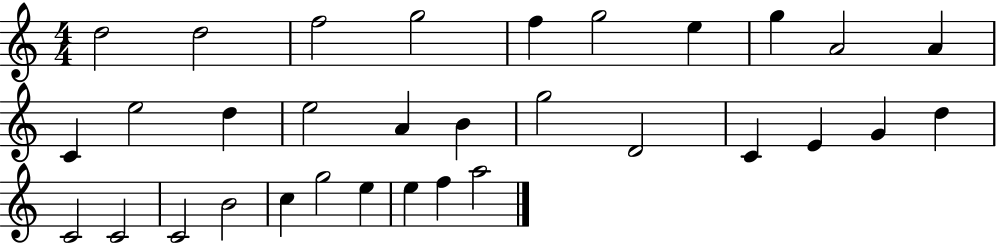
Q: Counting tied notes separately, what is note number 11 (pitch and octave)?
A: C4